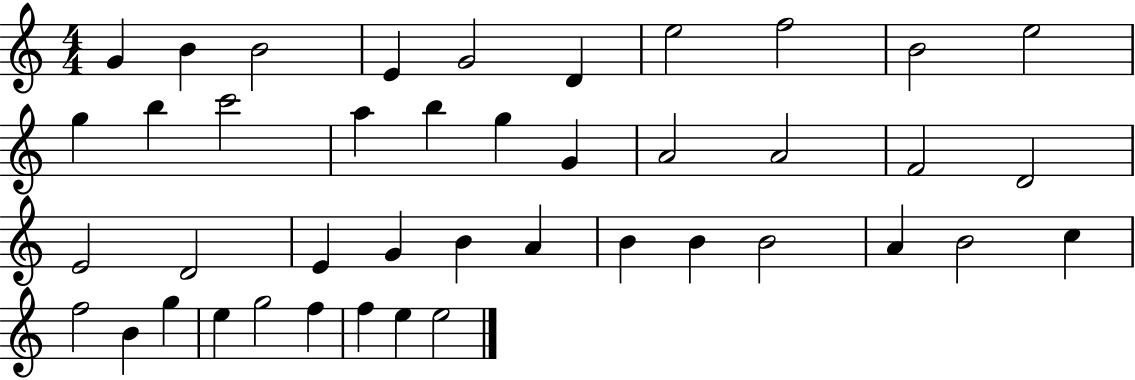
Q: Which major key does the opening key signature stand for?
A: C major